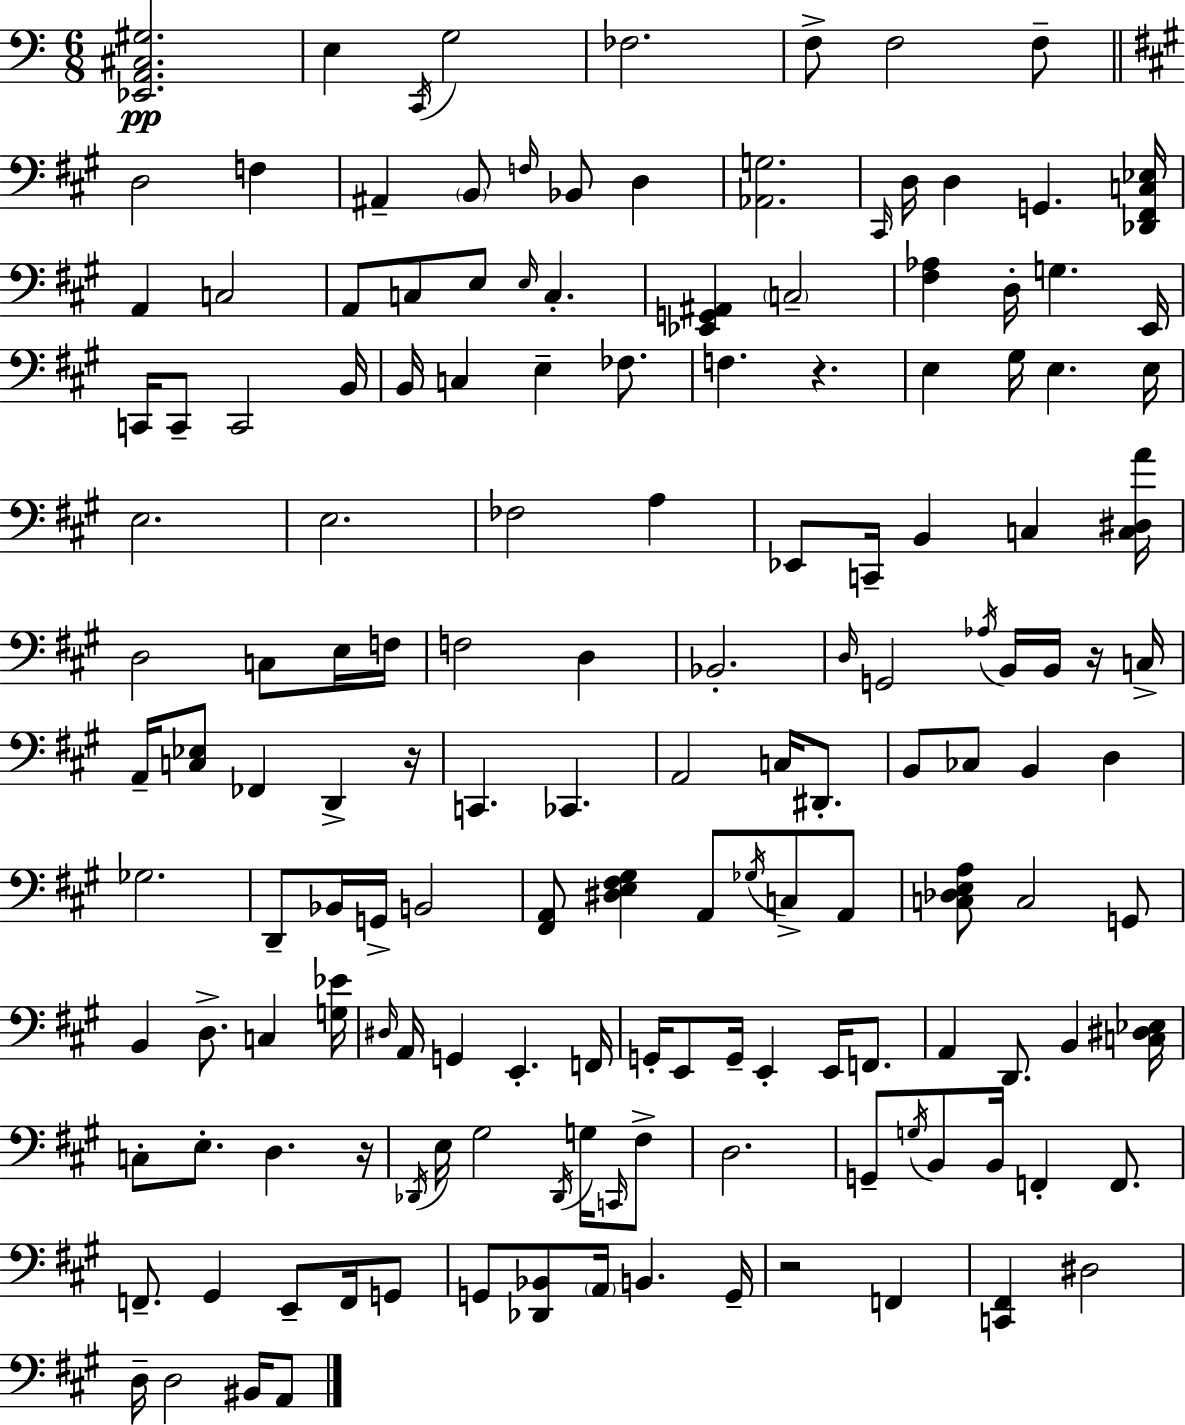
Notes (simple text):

[Eb2,A2,C#3,G#3]/h. E3/q {C2/s} G3/h Fb3/h. F3/e F3/h F3/e D3/h F3/q A#2/q B2/e {F3/s} Bb2/e D3/q [Ab2,G3]/h. {C#2/s} D3/s D3/q G2/q. [Db2,F#2,C3,Eb3]/s A2/q C3/h A2/e C3/e E3/e {E3/s} C3/q. [Eb2,G2,A#2]/q C3/h [F#3,Ab3]/q D3/s G3/q. E2/s C2/s C2/e C2/h B2/s B2/s C3/q E3/q Fb3/e. F3/q. R/q. E3/q G#3/s E3/q. E3/s E3/h. E3/h. Fb3/h A3/q Eb2/e C2/s B2/q C3/q [C3,D#3,A4]/s D3/h C3/e E3/s F3/s F3/h D3/q Bb2/h. {D3/s} G2/h {Ab3/s} B2/s B2/s R/s C3/s A2/s [C3,Eb3]/e Fb2/q D2/q R/s C2/q. Cb2/q. A2/h C3/s D#2/e. B2/e Cb3/e B2/q D3/q Gb3/h. D2/e Bb2/s G2/s B2/h [F#2,A2]/e [D#3,E3,F#3,G#3]/q A2/e {Gb3/s} C3/e A2/e [C3,Db3,E3,A3]/e C3/h G2/e B2/q D3/e. C3/q [G3,Eb4]/s {D#3/s} A2/s G2/q E2/q. F2/s G2/s E2/e G2/s E2/q E2/s F2/e. A2/q D2/e. B2/q [C3,D#3,Eb3]/s C3/e E3/e. D3/q. R/s {Db2/s} E3/s G#3/h {Db2/s} G3/s {C2/s} F#3/e D3/h. G2/e {G3/s} B2/e B2/s F2/q F2/e. F2/e. G#2/q E2/e F2/s G2/e G2/e [Db2,Bb2]/e A2/s B2/q. G2/s R/h F2/q [C2,F#2]/q D#3/h D3/s D3/h B#2/s A2/e